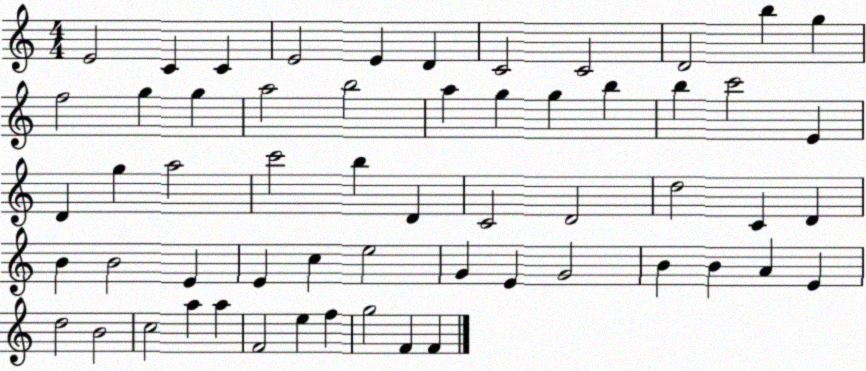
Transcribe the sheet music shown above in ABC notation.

X:1
T:
M:4/4
L:1/8
K:C
E4 C2 C2 | E4 E2 D2 | C4 C4 | D4 b2 g2 |
f4 g2 g2 | a4 b4 | a2 g2 g2 b2 | b2 c'4 E2 |
D2 g2 a4 | c'4 b2 D2 | C4 D4 | d4 C2 D2 |
B2 B4 E2 | E2 c2 e4 | G2 E2 G4 | B2 B2 A2 E2 |
d4 B4 | c4 a2 a2 | F4 e2 f2 | g4 F2 F2 |]